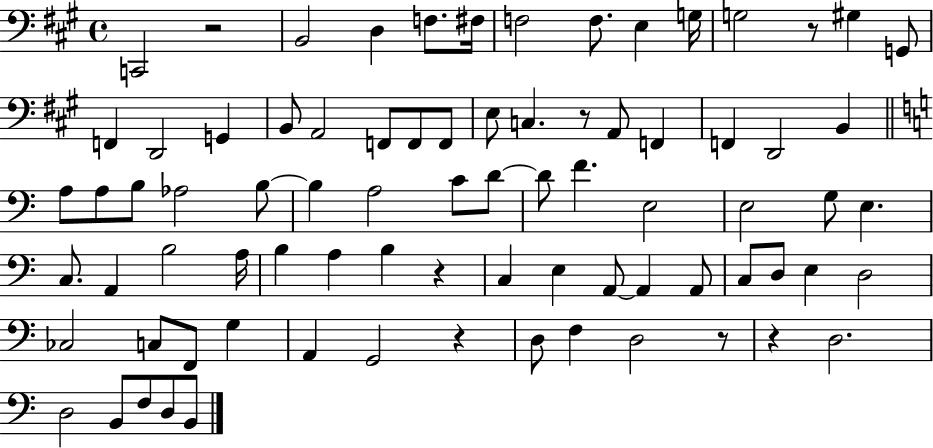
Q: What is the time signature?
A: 4/4